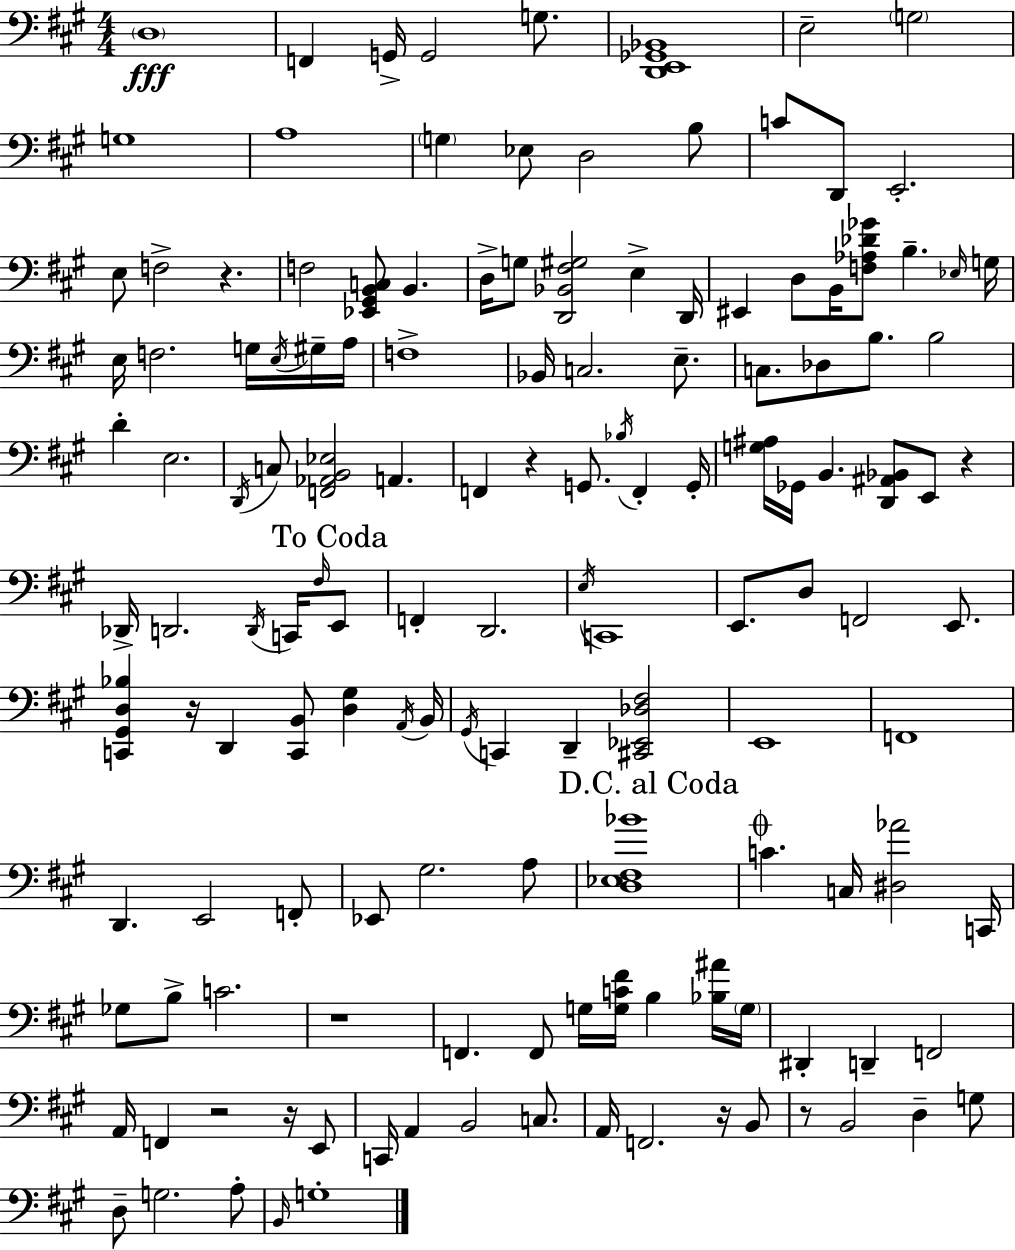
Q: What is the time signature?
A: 4/4